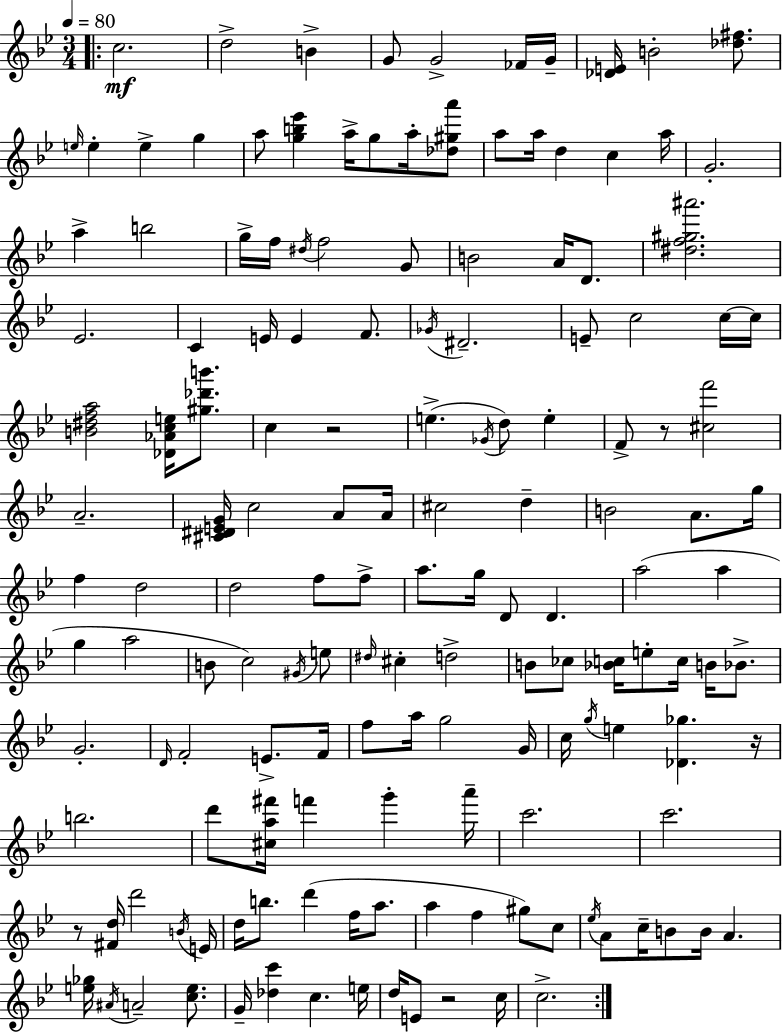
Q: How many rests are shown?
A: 5